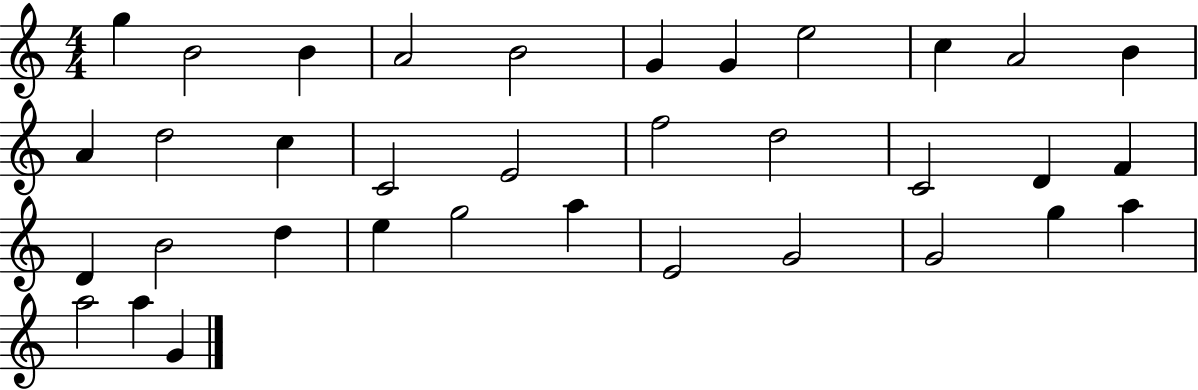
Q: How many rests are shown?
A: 0